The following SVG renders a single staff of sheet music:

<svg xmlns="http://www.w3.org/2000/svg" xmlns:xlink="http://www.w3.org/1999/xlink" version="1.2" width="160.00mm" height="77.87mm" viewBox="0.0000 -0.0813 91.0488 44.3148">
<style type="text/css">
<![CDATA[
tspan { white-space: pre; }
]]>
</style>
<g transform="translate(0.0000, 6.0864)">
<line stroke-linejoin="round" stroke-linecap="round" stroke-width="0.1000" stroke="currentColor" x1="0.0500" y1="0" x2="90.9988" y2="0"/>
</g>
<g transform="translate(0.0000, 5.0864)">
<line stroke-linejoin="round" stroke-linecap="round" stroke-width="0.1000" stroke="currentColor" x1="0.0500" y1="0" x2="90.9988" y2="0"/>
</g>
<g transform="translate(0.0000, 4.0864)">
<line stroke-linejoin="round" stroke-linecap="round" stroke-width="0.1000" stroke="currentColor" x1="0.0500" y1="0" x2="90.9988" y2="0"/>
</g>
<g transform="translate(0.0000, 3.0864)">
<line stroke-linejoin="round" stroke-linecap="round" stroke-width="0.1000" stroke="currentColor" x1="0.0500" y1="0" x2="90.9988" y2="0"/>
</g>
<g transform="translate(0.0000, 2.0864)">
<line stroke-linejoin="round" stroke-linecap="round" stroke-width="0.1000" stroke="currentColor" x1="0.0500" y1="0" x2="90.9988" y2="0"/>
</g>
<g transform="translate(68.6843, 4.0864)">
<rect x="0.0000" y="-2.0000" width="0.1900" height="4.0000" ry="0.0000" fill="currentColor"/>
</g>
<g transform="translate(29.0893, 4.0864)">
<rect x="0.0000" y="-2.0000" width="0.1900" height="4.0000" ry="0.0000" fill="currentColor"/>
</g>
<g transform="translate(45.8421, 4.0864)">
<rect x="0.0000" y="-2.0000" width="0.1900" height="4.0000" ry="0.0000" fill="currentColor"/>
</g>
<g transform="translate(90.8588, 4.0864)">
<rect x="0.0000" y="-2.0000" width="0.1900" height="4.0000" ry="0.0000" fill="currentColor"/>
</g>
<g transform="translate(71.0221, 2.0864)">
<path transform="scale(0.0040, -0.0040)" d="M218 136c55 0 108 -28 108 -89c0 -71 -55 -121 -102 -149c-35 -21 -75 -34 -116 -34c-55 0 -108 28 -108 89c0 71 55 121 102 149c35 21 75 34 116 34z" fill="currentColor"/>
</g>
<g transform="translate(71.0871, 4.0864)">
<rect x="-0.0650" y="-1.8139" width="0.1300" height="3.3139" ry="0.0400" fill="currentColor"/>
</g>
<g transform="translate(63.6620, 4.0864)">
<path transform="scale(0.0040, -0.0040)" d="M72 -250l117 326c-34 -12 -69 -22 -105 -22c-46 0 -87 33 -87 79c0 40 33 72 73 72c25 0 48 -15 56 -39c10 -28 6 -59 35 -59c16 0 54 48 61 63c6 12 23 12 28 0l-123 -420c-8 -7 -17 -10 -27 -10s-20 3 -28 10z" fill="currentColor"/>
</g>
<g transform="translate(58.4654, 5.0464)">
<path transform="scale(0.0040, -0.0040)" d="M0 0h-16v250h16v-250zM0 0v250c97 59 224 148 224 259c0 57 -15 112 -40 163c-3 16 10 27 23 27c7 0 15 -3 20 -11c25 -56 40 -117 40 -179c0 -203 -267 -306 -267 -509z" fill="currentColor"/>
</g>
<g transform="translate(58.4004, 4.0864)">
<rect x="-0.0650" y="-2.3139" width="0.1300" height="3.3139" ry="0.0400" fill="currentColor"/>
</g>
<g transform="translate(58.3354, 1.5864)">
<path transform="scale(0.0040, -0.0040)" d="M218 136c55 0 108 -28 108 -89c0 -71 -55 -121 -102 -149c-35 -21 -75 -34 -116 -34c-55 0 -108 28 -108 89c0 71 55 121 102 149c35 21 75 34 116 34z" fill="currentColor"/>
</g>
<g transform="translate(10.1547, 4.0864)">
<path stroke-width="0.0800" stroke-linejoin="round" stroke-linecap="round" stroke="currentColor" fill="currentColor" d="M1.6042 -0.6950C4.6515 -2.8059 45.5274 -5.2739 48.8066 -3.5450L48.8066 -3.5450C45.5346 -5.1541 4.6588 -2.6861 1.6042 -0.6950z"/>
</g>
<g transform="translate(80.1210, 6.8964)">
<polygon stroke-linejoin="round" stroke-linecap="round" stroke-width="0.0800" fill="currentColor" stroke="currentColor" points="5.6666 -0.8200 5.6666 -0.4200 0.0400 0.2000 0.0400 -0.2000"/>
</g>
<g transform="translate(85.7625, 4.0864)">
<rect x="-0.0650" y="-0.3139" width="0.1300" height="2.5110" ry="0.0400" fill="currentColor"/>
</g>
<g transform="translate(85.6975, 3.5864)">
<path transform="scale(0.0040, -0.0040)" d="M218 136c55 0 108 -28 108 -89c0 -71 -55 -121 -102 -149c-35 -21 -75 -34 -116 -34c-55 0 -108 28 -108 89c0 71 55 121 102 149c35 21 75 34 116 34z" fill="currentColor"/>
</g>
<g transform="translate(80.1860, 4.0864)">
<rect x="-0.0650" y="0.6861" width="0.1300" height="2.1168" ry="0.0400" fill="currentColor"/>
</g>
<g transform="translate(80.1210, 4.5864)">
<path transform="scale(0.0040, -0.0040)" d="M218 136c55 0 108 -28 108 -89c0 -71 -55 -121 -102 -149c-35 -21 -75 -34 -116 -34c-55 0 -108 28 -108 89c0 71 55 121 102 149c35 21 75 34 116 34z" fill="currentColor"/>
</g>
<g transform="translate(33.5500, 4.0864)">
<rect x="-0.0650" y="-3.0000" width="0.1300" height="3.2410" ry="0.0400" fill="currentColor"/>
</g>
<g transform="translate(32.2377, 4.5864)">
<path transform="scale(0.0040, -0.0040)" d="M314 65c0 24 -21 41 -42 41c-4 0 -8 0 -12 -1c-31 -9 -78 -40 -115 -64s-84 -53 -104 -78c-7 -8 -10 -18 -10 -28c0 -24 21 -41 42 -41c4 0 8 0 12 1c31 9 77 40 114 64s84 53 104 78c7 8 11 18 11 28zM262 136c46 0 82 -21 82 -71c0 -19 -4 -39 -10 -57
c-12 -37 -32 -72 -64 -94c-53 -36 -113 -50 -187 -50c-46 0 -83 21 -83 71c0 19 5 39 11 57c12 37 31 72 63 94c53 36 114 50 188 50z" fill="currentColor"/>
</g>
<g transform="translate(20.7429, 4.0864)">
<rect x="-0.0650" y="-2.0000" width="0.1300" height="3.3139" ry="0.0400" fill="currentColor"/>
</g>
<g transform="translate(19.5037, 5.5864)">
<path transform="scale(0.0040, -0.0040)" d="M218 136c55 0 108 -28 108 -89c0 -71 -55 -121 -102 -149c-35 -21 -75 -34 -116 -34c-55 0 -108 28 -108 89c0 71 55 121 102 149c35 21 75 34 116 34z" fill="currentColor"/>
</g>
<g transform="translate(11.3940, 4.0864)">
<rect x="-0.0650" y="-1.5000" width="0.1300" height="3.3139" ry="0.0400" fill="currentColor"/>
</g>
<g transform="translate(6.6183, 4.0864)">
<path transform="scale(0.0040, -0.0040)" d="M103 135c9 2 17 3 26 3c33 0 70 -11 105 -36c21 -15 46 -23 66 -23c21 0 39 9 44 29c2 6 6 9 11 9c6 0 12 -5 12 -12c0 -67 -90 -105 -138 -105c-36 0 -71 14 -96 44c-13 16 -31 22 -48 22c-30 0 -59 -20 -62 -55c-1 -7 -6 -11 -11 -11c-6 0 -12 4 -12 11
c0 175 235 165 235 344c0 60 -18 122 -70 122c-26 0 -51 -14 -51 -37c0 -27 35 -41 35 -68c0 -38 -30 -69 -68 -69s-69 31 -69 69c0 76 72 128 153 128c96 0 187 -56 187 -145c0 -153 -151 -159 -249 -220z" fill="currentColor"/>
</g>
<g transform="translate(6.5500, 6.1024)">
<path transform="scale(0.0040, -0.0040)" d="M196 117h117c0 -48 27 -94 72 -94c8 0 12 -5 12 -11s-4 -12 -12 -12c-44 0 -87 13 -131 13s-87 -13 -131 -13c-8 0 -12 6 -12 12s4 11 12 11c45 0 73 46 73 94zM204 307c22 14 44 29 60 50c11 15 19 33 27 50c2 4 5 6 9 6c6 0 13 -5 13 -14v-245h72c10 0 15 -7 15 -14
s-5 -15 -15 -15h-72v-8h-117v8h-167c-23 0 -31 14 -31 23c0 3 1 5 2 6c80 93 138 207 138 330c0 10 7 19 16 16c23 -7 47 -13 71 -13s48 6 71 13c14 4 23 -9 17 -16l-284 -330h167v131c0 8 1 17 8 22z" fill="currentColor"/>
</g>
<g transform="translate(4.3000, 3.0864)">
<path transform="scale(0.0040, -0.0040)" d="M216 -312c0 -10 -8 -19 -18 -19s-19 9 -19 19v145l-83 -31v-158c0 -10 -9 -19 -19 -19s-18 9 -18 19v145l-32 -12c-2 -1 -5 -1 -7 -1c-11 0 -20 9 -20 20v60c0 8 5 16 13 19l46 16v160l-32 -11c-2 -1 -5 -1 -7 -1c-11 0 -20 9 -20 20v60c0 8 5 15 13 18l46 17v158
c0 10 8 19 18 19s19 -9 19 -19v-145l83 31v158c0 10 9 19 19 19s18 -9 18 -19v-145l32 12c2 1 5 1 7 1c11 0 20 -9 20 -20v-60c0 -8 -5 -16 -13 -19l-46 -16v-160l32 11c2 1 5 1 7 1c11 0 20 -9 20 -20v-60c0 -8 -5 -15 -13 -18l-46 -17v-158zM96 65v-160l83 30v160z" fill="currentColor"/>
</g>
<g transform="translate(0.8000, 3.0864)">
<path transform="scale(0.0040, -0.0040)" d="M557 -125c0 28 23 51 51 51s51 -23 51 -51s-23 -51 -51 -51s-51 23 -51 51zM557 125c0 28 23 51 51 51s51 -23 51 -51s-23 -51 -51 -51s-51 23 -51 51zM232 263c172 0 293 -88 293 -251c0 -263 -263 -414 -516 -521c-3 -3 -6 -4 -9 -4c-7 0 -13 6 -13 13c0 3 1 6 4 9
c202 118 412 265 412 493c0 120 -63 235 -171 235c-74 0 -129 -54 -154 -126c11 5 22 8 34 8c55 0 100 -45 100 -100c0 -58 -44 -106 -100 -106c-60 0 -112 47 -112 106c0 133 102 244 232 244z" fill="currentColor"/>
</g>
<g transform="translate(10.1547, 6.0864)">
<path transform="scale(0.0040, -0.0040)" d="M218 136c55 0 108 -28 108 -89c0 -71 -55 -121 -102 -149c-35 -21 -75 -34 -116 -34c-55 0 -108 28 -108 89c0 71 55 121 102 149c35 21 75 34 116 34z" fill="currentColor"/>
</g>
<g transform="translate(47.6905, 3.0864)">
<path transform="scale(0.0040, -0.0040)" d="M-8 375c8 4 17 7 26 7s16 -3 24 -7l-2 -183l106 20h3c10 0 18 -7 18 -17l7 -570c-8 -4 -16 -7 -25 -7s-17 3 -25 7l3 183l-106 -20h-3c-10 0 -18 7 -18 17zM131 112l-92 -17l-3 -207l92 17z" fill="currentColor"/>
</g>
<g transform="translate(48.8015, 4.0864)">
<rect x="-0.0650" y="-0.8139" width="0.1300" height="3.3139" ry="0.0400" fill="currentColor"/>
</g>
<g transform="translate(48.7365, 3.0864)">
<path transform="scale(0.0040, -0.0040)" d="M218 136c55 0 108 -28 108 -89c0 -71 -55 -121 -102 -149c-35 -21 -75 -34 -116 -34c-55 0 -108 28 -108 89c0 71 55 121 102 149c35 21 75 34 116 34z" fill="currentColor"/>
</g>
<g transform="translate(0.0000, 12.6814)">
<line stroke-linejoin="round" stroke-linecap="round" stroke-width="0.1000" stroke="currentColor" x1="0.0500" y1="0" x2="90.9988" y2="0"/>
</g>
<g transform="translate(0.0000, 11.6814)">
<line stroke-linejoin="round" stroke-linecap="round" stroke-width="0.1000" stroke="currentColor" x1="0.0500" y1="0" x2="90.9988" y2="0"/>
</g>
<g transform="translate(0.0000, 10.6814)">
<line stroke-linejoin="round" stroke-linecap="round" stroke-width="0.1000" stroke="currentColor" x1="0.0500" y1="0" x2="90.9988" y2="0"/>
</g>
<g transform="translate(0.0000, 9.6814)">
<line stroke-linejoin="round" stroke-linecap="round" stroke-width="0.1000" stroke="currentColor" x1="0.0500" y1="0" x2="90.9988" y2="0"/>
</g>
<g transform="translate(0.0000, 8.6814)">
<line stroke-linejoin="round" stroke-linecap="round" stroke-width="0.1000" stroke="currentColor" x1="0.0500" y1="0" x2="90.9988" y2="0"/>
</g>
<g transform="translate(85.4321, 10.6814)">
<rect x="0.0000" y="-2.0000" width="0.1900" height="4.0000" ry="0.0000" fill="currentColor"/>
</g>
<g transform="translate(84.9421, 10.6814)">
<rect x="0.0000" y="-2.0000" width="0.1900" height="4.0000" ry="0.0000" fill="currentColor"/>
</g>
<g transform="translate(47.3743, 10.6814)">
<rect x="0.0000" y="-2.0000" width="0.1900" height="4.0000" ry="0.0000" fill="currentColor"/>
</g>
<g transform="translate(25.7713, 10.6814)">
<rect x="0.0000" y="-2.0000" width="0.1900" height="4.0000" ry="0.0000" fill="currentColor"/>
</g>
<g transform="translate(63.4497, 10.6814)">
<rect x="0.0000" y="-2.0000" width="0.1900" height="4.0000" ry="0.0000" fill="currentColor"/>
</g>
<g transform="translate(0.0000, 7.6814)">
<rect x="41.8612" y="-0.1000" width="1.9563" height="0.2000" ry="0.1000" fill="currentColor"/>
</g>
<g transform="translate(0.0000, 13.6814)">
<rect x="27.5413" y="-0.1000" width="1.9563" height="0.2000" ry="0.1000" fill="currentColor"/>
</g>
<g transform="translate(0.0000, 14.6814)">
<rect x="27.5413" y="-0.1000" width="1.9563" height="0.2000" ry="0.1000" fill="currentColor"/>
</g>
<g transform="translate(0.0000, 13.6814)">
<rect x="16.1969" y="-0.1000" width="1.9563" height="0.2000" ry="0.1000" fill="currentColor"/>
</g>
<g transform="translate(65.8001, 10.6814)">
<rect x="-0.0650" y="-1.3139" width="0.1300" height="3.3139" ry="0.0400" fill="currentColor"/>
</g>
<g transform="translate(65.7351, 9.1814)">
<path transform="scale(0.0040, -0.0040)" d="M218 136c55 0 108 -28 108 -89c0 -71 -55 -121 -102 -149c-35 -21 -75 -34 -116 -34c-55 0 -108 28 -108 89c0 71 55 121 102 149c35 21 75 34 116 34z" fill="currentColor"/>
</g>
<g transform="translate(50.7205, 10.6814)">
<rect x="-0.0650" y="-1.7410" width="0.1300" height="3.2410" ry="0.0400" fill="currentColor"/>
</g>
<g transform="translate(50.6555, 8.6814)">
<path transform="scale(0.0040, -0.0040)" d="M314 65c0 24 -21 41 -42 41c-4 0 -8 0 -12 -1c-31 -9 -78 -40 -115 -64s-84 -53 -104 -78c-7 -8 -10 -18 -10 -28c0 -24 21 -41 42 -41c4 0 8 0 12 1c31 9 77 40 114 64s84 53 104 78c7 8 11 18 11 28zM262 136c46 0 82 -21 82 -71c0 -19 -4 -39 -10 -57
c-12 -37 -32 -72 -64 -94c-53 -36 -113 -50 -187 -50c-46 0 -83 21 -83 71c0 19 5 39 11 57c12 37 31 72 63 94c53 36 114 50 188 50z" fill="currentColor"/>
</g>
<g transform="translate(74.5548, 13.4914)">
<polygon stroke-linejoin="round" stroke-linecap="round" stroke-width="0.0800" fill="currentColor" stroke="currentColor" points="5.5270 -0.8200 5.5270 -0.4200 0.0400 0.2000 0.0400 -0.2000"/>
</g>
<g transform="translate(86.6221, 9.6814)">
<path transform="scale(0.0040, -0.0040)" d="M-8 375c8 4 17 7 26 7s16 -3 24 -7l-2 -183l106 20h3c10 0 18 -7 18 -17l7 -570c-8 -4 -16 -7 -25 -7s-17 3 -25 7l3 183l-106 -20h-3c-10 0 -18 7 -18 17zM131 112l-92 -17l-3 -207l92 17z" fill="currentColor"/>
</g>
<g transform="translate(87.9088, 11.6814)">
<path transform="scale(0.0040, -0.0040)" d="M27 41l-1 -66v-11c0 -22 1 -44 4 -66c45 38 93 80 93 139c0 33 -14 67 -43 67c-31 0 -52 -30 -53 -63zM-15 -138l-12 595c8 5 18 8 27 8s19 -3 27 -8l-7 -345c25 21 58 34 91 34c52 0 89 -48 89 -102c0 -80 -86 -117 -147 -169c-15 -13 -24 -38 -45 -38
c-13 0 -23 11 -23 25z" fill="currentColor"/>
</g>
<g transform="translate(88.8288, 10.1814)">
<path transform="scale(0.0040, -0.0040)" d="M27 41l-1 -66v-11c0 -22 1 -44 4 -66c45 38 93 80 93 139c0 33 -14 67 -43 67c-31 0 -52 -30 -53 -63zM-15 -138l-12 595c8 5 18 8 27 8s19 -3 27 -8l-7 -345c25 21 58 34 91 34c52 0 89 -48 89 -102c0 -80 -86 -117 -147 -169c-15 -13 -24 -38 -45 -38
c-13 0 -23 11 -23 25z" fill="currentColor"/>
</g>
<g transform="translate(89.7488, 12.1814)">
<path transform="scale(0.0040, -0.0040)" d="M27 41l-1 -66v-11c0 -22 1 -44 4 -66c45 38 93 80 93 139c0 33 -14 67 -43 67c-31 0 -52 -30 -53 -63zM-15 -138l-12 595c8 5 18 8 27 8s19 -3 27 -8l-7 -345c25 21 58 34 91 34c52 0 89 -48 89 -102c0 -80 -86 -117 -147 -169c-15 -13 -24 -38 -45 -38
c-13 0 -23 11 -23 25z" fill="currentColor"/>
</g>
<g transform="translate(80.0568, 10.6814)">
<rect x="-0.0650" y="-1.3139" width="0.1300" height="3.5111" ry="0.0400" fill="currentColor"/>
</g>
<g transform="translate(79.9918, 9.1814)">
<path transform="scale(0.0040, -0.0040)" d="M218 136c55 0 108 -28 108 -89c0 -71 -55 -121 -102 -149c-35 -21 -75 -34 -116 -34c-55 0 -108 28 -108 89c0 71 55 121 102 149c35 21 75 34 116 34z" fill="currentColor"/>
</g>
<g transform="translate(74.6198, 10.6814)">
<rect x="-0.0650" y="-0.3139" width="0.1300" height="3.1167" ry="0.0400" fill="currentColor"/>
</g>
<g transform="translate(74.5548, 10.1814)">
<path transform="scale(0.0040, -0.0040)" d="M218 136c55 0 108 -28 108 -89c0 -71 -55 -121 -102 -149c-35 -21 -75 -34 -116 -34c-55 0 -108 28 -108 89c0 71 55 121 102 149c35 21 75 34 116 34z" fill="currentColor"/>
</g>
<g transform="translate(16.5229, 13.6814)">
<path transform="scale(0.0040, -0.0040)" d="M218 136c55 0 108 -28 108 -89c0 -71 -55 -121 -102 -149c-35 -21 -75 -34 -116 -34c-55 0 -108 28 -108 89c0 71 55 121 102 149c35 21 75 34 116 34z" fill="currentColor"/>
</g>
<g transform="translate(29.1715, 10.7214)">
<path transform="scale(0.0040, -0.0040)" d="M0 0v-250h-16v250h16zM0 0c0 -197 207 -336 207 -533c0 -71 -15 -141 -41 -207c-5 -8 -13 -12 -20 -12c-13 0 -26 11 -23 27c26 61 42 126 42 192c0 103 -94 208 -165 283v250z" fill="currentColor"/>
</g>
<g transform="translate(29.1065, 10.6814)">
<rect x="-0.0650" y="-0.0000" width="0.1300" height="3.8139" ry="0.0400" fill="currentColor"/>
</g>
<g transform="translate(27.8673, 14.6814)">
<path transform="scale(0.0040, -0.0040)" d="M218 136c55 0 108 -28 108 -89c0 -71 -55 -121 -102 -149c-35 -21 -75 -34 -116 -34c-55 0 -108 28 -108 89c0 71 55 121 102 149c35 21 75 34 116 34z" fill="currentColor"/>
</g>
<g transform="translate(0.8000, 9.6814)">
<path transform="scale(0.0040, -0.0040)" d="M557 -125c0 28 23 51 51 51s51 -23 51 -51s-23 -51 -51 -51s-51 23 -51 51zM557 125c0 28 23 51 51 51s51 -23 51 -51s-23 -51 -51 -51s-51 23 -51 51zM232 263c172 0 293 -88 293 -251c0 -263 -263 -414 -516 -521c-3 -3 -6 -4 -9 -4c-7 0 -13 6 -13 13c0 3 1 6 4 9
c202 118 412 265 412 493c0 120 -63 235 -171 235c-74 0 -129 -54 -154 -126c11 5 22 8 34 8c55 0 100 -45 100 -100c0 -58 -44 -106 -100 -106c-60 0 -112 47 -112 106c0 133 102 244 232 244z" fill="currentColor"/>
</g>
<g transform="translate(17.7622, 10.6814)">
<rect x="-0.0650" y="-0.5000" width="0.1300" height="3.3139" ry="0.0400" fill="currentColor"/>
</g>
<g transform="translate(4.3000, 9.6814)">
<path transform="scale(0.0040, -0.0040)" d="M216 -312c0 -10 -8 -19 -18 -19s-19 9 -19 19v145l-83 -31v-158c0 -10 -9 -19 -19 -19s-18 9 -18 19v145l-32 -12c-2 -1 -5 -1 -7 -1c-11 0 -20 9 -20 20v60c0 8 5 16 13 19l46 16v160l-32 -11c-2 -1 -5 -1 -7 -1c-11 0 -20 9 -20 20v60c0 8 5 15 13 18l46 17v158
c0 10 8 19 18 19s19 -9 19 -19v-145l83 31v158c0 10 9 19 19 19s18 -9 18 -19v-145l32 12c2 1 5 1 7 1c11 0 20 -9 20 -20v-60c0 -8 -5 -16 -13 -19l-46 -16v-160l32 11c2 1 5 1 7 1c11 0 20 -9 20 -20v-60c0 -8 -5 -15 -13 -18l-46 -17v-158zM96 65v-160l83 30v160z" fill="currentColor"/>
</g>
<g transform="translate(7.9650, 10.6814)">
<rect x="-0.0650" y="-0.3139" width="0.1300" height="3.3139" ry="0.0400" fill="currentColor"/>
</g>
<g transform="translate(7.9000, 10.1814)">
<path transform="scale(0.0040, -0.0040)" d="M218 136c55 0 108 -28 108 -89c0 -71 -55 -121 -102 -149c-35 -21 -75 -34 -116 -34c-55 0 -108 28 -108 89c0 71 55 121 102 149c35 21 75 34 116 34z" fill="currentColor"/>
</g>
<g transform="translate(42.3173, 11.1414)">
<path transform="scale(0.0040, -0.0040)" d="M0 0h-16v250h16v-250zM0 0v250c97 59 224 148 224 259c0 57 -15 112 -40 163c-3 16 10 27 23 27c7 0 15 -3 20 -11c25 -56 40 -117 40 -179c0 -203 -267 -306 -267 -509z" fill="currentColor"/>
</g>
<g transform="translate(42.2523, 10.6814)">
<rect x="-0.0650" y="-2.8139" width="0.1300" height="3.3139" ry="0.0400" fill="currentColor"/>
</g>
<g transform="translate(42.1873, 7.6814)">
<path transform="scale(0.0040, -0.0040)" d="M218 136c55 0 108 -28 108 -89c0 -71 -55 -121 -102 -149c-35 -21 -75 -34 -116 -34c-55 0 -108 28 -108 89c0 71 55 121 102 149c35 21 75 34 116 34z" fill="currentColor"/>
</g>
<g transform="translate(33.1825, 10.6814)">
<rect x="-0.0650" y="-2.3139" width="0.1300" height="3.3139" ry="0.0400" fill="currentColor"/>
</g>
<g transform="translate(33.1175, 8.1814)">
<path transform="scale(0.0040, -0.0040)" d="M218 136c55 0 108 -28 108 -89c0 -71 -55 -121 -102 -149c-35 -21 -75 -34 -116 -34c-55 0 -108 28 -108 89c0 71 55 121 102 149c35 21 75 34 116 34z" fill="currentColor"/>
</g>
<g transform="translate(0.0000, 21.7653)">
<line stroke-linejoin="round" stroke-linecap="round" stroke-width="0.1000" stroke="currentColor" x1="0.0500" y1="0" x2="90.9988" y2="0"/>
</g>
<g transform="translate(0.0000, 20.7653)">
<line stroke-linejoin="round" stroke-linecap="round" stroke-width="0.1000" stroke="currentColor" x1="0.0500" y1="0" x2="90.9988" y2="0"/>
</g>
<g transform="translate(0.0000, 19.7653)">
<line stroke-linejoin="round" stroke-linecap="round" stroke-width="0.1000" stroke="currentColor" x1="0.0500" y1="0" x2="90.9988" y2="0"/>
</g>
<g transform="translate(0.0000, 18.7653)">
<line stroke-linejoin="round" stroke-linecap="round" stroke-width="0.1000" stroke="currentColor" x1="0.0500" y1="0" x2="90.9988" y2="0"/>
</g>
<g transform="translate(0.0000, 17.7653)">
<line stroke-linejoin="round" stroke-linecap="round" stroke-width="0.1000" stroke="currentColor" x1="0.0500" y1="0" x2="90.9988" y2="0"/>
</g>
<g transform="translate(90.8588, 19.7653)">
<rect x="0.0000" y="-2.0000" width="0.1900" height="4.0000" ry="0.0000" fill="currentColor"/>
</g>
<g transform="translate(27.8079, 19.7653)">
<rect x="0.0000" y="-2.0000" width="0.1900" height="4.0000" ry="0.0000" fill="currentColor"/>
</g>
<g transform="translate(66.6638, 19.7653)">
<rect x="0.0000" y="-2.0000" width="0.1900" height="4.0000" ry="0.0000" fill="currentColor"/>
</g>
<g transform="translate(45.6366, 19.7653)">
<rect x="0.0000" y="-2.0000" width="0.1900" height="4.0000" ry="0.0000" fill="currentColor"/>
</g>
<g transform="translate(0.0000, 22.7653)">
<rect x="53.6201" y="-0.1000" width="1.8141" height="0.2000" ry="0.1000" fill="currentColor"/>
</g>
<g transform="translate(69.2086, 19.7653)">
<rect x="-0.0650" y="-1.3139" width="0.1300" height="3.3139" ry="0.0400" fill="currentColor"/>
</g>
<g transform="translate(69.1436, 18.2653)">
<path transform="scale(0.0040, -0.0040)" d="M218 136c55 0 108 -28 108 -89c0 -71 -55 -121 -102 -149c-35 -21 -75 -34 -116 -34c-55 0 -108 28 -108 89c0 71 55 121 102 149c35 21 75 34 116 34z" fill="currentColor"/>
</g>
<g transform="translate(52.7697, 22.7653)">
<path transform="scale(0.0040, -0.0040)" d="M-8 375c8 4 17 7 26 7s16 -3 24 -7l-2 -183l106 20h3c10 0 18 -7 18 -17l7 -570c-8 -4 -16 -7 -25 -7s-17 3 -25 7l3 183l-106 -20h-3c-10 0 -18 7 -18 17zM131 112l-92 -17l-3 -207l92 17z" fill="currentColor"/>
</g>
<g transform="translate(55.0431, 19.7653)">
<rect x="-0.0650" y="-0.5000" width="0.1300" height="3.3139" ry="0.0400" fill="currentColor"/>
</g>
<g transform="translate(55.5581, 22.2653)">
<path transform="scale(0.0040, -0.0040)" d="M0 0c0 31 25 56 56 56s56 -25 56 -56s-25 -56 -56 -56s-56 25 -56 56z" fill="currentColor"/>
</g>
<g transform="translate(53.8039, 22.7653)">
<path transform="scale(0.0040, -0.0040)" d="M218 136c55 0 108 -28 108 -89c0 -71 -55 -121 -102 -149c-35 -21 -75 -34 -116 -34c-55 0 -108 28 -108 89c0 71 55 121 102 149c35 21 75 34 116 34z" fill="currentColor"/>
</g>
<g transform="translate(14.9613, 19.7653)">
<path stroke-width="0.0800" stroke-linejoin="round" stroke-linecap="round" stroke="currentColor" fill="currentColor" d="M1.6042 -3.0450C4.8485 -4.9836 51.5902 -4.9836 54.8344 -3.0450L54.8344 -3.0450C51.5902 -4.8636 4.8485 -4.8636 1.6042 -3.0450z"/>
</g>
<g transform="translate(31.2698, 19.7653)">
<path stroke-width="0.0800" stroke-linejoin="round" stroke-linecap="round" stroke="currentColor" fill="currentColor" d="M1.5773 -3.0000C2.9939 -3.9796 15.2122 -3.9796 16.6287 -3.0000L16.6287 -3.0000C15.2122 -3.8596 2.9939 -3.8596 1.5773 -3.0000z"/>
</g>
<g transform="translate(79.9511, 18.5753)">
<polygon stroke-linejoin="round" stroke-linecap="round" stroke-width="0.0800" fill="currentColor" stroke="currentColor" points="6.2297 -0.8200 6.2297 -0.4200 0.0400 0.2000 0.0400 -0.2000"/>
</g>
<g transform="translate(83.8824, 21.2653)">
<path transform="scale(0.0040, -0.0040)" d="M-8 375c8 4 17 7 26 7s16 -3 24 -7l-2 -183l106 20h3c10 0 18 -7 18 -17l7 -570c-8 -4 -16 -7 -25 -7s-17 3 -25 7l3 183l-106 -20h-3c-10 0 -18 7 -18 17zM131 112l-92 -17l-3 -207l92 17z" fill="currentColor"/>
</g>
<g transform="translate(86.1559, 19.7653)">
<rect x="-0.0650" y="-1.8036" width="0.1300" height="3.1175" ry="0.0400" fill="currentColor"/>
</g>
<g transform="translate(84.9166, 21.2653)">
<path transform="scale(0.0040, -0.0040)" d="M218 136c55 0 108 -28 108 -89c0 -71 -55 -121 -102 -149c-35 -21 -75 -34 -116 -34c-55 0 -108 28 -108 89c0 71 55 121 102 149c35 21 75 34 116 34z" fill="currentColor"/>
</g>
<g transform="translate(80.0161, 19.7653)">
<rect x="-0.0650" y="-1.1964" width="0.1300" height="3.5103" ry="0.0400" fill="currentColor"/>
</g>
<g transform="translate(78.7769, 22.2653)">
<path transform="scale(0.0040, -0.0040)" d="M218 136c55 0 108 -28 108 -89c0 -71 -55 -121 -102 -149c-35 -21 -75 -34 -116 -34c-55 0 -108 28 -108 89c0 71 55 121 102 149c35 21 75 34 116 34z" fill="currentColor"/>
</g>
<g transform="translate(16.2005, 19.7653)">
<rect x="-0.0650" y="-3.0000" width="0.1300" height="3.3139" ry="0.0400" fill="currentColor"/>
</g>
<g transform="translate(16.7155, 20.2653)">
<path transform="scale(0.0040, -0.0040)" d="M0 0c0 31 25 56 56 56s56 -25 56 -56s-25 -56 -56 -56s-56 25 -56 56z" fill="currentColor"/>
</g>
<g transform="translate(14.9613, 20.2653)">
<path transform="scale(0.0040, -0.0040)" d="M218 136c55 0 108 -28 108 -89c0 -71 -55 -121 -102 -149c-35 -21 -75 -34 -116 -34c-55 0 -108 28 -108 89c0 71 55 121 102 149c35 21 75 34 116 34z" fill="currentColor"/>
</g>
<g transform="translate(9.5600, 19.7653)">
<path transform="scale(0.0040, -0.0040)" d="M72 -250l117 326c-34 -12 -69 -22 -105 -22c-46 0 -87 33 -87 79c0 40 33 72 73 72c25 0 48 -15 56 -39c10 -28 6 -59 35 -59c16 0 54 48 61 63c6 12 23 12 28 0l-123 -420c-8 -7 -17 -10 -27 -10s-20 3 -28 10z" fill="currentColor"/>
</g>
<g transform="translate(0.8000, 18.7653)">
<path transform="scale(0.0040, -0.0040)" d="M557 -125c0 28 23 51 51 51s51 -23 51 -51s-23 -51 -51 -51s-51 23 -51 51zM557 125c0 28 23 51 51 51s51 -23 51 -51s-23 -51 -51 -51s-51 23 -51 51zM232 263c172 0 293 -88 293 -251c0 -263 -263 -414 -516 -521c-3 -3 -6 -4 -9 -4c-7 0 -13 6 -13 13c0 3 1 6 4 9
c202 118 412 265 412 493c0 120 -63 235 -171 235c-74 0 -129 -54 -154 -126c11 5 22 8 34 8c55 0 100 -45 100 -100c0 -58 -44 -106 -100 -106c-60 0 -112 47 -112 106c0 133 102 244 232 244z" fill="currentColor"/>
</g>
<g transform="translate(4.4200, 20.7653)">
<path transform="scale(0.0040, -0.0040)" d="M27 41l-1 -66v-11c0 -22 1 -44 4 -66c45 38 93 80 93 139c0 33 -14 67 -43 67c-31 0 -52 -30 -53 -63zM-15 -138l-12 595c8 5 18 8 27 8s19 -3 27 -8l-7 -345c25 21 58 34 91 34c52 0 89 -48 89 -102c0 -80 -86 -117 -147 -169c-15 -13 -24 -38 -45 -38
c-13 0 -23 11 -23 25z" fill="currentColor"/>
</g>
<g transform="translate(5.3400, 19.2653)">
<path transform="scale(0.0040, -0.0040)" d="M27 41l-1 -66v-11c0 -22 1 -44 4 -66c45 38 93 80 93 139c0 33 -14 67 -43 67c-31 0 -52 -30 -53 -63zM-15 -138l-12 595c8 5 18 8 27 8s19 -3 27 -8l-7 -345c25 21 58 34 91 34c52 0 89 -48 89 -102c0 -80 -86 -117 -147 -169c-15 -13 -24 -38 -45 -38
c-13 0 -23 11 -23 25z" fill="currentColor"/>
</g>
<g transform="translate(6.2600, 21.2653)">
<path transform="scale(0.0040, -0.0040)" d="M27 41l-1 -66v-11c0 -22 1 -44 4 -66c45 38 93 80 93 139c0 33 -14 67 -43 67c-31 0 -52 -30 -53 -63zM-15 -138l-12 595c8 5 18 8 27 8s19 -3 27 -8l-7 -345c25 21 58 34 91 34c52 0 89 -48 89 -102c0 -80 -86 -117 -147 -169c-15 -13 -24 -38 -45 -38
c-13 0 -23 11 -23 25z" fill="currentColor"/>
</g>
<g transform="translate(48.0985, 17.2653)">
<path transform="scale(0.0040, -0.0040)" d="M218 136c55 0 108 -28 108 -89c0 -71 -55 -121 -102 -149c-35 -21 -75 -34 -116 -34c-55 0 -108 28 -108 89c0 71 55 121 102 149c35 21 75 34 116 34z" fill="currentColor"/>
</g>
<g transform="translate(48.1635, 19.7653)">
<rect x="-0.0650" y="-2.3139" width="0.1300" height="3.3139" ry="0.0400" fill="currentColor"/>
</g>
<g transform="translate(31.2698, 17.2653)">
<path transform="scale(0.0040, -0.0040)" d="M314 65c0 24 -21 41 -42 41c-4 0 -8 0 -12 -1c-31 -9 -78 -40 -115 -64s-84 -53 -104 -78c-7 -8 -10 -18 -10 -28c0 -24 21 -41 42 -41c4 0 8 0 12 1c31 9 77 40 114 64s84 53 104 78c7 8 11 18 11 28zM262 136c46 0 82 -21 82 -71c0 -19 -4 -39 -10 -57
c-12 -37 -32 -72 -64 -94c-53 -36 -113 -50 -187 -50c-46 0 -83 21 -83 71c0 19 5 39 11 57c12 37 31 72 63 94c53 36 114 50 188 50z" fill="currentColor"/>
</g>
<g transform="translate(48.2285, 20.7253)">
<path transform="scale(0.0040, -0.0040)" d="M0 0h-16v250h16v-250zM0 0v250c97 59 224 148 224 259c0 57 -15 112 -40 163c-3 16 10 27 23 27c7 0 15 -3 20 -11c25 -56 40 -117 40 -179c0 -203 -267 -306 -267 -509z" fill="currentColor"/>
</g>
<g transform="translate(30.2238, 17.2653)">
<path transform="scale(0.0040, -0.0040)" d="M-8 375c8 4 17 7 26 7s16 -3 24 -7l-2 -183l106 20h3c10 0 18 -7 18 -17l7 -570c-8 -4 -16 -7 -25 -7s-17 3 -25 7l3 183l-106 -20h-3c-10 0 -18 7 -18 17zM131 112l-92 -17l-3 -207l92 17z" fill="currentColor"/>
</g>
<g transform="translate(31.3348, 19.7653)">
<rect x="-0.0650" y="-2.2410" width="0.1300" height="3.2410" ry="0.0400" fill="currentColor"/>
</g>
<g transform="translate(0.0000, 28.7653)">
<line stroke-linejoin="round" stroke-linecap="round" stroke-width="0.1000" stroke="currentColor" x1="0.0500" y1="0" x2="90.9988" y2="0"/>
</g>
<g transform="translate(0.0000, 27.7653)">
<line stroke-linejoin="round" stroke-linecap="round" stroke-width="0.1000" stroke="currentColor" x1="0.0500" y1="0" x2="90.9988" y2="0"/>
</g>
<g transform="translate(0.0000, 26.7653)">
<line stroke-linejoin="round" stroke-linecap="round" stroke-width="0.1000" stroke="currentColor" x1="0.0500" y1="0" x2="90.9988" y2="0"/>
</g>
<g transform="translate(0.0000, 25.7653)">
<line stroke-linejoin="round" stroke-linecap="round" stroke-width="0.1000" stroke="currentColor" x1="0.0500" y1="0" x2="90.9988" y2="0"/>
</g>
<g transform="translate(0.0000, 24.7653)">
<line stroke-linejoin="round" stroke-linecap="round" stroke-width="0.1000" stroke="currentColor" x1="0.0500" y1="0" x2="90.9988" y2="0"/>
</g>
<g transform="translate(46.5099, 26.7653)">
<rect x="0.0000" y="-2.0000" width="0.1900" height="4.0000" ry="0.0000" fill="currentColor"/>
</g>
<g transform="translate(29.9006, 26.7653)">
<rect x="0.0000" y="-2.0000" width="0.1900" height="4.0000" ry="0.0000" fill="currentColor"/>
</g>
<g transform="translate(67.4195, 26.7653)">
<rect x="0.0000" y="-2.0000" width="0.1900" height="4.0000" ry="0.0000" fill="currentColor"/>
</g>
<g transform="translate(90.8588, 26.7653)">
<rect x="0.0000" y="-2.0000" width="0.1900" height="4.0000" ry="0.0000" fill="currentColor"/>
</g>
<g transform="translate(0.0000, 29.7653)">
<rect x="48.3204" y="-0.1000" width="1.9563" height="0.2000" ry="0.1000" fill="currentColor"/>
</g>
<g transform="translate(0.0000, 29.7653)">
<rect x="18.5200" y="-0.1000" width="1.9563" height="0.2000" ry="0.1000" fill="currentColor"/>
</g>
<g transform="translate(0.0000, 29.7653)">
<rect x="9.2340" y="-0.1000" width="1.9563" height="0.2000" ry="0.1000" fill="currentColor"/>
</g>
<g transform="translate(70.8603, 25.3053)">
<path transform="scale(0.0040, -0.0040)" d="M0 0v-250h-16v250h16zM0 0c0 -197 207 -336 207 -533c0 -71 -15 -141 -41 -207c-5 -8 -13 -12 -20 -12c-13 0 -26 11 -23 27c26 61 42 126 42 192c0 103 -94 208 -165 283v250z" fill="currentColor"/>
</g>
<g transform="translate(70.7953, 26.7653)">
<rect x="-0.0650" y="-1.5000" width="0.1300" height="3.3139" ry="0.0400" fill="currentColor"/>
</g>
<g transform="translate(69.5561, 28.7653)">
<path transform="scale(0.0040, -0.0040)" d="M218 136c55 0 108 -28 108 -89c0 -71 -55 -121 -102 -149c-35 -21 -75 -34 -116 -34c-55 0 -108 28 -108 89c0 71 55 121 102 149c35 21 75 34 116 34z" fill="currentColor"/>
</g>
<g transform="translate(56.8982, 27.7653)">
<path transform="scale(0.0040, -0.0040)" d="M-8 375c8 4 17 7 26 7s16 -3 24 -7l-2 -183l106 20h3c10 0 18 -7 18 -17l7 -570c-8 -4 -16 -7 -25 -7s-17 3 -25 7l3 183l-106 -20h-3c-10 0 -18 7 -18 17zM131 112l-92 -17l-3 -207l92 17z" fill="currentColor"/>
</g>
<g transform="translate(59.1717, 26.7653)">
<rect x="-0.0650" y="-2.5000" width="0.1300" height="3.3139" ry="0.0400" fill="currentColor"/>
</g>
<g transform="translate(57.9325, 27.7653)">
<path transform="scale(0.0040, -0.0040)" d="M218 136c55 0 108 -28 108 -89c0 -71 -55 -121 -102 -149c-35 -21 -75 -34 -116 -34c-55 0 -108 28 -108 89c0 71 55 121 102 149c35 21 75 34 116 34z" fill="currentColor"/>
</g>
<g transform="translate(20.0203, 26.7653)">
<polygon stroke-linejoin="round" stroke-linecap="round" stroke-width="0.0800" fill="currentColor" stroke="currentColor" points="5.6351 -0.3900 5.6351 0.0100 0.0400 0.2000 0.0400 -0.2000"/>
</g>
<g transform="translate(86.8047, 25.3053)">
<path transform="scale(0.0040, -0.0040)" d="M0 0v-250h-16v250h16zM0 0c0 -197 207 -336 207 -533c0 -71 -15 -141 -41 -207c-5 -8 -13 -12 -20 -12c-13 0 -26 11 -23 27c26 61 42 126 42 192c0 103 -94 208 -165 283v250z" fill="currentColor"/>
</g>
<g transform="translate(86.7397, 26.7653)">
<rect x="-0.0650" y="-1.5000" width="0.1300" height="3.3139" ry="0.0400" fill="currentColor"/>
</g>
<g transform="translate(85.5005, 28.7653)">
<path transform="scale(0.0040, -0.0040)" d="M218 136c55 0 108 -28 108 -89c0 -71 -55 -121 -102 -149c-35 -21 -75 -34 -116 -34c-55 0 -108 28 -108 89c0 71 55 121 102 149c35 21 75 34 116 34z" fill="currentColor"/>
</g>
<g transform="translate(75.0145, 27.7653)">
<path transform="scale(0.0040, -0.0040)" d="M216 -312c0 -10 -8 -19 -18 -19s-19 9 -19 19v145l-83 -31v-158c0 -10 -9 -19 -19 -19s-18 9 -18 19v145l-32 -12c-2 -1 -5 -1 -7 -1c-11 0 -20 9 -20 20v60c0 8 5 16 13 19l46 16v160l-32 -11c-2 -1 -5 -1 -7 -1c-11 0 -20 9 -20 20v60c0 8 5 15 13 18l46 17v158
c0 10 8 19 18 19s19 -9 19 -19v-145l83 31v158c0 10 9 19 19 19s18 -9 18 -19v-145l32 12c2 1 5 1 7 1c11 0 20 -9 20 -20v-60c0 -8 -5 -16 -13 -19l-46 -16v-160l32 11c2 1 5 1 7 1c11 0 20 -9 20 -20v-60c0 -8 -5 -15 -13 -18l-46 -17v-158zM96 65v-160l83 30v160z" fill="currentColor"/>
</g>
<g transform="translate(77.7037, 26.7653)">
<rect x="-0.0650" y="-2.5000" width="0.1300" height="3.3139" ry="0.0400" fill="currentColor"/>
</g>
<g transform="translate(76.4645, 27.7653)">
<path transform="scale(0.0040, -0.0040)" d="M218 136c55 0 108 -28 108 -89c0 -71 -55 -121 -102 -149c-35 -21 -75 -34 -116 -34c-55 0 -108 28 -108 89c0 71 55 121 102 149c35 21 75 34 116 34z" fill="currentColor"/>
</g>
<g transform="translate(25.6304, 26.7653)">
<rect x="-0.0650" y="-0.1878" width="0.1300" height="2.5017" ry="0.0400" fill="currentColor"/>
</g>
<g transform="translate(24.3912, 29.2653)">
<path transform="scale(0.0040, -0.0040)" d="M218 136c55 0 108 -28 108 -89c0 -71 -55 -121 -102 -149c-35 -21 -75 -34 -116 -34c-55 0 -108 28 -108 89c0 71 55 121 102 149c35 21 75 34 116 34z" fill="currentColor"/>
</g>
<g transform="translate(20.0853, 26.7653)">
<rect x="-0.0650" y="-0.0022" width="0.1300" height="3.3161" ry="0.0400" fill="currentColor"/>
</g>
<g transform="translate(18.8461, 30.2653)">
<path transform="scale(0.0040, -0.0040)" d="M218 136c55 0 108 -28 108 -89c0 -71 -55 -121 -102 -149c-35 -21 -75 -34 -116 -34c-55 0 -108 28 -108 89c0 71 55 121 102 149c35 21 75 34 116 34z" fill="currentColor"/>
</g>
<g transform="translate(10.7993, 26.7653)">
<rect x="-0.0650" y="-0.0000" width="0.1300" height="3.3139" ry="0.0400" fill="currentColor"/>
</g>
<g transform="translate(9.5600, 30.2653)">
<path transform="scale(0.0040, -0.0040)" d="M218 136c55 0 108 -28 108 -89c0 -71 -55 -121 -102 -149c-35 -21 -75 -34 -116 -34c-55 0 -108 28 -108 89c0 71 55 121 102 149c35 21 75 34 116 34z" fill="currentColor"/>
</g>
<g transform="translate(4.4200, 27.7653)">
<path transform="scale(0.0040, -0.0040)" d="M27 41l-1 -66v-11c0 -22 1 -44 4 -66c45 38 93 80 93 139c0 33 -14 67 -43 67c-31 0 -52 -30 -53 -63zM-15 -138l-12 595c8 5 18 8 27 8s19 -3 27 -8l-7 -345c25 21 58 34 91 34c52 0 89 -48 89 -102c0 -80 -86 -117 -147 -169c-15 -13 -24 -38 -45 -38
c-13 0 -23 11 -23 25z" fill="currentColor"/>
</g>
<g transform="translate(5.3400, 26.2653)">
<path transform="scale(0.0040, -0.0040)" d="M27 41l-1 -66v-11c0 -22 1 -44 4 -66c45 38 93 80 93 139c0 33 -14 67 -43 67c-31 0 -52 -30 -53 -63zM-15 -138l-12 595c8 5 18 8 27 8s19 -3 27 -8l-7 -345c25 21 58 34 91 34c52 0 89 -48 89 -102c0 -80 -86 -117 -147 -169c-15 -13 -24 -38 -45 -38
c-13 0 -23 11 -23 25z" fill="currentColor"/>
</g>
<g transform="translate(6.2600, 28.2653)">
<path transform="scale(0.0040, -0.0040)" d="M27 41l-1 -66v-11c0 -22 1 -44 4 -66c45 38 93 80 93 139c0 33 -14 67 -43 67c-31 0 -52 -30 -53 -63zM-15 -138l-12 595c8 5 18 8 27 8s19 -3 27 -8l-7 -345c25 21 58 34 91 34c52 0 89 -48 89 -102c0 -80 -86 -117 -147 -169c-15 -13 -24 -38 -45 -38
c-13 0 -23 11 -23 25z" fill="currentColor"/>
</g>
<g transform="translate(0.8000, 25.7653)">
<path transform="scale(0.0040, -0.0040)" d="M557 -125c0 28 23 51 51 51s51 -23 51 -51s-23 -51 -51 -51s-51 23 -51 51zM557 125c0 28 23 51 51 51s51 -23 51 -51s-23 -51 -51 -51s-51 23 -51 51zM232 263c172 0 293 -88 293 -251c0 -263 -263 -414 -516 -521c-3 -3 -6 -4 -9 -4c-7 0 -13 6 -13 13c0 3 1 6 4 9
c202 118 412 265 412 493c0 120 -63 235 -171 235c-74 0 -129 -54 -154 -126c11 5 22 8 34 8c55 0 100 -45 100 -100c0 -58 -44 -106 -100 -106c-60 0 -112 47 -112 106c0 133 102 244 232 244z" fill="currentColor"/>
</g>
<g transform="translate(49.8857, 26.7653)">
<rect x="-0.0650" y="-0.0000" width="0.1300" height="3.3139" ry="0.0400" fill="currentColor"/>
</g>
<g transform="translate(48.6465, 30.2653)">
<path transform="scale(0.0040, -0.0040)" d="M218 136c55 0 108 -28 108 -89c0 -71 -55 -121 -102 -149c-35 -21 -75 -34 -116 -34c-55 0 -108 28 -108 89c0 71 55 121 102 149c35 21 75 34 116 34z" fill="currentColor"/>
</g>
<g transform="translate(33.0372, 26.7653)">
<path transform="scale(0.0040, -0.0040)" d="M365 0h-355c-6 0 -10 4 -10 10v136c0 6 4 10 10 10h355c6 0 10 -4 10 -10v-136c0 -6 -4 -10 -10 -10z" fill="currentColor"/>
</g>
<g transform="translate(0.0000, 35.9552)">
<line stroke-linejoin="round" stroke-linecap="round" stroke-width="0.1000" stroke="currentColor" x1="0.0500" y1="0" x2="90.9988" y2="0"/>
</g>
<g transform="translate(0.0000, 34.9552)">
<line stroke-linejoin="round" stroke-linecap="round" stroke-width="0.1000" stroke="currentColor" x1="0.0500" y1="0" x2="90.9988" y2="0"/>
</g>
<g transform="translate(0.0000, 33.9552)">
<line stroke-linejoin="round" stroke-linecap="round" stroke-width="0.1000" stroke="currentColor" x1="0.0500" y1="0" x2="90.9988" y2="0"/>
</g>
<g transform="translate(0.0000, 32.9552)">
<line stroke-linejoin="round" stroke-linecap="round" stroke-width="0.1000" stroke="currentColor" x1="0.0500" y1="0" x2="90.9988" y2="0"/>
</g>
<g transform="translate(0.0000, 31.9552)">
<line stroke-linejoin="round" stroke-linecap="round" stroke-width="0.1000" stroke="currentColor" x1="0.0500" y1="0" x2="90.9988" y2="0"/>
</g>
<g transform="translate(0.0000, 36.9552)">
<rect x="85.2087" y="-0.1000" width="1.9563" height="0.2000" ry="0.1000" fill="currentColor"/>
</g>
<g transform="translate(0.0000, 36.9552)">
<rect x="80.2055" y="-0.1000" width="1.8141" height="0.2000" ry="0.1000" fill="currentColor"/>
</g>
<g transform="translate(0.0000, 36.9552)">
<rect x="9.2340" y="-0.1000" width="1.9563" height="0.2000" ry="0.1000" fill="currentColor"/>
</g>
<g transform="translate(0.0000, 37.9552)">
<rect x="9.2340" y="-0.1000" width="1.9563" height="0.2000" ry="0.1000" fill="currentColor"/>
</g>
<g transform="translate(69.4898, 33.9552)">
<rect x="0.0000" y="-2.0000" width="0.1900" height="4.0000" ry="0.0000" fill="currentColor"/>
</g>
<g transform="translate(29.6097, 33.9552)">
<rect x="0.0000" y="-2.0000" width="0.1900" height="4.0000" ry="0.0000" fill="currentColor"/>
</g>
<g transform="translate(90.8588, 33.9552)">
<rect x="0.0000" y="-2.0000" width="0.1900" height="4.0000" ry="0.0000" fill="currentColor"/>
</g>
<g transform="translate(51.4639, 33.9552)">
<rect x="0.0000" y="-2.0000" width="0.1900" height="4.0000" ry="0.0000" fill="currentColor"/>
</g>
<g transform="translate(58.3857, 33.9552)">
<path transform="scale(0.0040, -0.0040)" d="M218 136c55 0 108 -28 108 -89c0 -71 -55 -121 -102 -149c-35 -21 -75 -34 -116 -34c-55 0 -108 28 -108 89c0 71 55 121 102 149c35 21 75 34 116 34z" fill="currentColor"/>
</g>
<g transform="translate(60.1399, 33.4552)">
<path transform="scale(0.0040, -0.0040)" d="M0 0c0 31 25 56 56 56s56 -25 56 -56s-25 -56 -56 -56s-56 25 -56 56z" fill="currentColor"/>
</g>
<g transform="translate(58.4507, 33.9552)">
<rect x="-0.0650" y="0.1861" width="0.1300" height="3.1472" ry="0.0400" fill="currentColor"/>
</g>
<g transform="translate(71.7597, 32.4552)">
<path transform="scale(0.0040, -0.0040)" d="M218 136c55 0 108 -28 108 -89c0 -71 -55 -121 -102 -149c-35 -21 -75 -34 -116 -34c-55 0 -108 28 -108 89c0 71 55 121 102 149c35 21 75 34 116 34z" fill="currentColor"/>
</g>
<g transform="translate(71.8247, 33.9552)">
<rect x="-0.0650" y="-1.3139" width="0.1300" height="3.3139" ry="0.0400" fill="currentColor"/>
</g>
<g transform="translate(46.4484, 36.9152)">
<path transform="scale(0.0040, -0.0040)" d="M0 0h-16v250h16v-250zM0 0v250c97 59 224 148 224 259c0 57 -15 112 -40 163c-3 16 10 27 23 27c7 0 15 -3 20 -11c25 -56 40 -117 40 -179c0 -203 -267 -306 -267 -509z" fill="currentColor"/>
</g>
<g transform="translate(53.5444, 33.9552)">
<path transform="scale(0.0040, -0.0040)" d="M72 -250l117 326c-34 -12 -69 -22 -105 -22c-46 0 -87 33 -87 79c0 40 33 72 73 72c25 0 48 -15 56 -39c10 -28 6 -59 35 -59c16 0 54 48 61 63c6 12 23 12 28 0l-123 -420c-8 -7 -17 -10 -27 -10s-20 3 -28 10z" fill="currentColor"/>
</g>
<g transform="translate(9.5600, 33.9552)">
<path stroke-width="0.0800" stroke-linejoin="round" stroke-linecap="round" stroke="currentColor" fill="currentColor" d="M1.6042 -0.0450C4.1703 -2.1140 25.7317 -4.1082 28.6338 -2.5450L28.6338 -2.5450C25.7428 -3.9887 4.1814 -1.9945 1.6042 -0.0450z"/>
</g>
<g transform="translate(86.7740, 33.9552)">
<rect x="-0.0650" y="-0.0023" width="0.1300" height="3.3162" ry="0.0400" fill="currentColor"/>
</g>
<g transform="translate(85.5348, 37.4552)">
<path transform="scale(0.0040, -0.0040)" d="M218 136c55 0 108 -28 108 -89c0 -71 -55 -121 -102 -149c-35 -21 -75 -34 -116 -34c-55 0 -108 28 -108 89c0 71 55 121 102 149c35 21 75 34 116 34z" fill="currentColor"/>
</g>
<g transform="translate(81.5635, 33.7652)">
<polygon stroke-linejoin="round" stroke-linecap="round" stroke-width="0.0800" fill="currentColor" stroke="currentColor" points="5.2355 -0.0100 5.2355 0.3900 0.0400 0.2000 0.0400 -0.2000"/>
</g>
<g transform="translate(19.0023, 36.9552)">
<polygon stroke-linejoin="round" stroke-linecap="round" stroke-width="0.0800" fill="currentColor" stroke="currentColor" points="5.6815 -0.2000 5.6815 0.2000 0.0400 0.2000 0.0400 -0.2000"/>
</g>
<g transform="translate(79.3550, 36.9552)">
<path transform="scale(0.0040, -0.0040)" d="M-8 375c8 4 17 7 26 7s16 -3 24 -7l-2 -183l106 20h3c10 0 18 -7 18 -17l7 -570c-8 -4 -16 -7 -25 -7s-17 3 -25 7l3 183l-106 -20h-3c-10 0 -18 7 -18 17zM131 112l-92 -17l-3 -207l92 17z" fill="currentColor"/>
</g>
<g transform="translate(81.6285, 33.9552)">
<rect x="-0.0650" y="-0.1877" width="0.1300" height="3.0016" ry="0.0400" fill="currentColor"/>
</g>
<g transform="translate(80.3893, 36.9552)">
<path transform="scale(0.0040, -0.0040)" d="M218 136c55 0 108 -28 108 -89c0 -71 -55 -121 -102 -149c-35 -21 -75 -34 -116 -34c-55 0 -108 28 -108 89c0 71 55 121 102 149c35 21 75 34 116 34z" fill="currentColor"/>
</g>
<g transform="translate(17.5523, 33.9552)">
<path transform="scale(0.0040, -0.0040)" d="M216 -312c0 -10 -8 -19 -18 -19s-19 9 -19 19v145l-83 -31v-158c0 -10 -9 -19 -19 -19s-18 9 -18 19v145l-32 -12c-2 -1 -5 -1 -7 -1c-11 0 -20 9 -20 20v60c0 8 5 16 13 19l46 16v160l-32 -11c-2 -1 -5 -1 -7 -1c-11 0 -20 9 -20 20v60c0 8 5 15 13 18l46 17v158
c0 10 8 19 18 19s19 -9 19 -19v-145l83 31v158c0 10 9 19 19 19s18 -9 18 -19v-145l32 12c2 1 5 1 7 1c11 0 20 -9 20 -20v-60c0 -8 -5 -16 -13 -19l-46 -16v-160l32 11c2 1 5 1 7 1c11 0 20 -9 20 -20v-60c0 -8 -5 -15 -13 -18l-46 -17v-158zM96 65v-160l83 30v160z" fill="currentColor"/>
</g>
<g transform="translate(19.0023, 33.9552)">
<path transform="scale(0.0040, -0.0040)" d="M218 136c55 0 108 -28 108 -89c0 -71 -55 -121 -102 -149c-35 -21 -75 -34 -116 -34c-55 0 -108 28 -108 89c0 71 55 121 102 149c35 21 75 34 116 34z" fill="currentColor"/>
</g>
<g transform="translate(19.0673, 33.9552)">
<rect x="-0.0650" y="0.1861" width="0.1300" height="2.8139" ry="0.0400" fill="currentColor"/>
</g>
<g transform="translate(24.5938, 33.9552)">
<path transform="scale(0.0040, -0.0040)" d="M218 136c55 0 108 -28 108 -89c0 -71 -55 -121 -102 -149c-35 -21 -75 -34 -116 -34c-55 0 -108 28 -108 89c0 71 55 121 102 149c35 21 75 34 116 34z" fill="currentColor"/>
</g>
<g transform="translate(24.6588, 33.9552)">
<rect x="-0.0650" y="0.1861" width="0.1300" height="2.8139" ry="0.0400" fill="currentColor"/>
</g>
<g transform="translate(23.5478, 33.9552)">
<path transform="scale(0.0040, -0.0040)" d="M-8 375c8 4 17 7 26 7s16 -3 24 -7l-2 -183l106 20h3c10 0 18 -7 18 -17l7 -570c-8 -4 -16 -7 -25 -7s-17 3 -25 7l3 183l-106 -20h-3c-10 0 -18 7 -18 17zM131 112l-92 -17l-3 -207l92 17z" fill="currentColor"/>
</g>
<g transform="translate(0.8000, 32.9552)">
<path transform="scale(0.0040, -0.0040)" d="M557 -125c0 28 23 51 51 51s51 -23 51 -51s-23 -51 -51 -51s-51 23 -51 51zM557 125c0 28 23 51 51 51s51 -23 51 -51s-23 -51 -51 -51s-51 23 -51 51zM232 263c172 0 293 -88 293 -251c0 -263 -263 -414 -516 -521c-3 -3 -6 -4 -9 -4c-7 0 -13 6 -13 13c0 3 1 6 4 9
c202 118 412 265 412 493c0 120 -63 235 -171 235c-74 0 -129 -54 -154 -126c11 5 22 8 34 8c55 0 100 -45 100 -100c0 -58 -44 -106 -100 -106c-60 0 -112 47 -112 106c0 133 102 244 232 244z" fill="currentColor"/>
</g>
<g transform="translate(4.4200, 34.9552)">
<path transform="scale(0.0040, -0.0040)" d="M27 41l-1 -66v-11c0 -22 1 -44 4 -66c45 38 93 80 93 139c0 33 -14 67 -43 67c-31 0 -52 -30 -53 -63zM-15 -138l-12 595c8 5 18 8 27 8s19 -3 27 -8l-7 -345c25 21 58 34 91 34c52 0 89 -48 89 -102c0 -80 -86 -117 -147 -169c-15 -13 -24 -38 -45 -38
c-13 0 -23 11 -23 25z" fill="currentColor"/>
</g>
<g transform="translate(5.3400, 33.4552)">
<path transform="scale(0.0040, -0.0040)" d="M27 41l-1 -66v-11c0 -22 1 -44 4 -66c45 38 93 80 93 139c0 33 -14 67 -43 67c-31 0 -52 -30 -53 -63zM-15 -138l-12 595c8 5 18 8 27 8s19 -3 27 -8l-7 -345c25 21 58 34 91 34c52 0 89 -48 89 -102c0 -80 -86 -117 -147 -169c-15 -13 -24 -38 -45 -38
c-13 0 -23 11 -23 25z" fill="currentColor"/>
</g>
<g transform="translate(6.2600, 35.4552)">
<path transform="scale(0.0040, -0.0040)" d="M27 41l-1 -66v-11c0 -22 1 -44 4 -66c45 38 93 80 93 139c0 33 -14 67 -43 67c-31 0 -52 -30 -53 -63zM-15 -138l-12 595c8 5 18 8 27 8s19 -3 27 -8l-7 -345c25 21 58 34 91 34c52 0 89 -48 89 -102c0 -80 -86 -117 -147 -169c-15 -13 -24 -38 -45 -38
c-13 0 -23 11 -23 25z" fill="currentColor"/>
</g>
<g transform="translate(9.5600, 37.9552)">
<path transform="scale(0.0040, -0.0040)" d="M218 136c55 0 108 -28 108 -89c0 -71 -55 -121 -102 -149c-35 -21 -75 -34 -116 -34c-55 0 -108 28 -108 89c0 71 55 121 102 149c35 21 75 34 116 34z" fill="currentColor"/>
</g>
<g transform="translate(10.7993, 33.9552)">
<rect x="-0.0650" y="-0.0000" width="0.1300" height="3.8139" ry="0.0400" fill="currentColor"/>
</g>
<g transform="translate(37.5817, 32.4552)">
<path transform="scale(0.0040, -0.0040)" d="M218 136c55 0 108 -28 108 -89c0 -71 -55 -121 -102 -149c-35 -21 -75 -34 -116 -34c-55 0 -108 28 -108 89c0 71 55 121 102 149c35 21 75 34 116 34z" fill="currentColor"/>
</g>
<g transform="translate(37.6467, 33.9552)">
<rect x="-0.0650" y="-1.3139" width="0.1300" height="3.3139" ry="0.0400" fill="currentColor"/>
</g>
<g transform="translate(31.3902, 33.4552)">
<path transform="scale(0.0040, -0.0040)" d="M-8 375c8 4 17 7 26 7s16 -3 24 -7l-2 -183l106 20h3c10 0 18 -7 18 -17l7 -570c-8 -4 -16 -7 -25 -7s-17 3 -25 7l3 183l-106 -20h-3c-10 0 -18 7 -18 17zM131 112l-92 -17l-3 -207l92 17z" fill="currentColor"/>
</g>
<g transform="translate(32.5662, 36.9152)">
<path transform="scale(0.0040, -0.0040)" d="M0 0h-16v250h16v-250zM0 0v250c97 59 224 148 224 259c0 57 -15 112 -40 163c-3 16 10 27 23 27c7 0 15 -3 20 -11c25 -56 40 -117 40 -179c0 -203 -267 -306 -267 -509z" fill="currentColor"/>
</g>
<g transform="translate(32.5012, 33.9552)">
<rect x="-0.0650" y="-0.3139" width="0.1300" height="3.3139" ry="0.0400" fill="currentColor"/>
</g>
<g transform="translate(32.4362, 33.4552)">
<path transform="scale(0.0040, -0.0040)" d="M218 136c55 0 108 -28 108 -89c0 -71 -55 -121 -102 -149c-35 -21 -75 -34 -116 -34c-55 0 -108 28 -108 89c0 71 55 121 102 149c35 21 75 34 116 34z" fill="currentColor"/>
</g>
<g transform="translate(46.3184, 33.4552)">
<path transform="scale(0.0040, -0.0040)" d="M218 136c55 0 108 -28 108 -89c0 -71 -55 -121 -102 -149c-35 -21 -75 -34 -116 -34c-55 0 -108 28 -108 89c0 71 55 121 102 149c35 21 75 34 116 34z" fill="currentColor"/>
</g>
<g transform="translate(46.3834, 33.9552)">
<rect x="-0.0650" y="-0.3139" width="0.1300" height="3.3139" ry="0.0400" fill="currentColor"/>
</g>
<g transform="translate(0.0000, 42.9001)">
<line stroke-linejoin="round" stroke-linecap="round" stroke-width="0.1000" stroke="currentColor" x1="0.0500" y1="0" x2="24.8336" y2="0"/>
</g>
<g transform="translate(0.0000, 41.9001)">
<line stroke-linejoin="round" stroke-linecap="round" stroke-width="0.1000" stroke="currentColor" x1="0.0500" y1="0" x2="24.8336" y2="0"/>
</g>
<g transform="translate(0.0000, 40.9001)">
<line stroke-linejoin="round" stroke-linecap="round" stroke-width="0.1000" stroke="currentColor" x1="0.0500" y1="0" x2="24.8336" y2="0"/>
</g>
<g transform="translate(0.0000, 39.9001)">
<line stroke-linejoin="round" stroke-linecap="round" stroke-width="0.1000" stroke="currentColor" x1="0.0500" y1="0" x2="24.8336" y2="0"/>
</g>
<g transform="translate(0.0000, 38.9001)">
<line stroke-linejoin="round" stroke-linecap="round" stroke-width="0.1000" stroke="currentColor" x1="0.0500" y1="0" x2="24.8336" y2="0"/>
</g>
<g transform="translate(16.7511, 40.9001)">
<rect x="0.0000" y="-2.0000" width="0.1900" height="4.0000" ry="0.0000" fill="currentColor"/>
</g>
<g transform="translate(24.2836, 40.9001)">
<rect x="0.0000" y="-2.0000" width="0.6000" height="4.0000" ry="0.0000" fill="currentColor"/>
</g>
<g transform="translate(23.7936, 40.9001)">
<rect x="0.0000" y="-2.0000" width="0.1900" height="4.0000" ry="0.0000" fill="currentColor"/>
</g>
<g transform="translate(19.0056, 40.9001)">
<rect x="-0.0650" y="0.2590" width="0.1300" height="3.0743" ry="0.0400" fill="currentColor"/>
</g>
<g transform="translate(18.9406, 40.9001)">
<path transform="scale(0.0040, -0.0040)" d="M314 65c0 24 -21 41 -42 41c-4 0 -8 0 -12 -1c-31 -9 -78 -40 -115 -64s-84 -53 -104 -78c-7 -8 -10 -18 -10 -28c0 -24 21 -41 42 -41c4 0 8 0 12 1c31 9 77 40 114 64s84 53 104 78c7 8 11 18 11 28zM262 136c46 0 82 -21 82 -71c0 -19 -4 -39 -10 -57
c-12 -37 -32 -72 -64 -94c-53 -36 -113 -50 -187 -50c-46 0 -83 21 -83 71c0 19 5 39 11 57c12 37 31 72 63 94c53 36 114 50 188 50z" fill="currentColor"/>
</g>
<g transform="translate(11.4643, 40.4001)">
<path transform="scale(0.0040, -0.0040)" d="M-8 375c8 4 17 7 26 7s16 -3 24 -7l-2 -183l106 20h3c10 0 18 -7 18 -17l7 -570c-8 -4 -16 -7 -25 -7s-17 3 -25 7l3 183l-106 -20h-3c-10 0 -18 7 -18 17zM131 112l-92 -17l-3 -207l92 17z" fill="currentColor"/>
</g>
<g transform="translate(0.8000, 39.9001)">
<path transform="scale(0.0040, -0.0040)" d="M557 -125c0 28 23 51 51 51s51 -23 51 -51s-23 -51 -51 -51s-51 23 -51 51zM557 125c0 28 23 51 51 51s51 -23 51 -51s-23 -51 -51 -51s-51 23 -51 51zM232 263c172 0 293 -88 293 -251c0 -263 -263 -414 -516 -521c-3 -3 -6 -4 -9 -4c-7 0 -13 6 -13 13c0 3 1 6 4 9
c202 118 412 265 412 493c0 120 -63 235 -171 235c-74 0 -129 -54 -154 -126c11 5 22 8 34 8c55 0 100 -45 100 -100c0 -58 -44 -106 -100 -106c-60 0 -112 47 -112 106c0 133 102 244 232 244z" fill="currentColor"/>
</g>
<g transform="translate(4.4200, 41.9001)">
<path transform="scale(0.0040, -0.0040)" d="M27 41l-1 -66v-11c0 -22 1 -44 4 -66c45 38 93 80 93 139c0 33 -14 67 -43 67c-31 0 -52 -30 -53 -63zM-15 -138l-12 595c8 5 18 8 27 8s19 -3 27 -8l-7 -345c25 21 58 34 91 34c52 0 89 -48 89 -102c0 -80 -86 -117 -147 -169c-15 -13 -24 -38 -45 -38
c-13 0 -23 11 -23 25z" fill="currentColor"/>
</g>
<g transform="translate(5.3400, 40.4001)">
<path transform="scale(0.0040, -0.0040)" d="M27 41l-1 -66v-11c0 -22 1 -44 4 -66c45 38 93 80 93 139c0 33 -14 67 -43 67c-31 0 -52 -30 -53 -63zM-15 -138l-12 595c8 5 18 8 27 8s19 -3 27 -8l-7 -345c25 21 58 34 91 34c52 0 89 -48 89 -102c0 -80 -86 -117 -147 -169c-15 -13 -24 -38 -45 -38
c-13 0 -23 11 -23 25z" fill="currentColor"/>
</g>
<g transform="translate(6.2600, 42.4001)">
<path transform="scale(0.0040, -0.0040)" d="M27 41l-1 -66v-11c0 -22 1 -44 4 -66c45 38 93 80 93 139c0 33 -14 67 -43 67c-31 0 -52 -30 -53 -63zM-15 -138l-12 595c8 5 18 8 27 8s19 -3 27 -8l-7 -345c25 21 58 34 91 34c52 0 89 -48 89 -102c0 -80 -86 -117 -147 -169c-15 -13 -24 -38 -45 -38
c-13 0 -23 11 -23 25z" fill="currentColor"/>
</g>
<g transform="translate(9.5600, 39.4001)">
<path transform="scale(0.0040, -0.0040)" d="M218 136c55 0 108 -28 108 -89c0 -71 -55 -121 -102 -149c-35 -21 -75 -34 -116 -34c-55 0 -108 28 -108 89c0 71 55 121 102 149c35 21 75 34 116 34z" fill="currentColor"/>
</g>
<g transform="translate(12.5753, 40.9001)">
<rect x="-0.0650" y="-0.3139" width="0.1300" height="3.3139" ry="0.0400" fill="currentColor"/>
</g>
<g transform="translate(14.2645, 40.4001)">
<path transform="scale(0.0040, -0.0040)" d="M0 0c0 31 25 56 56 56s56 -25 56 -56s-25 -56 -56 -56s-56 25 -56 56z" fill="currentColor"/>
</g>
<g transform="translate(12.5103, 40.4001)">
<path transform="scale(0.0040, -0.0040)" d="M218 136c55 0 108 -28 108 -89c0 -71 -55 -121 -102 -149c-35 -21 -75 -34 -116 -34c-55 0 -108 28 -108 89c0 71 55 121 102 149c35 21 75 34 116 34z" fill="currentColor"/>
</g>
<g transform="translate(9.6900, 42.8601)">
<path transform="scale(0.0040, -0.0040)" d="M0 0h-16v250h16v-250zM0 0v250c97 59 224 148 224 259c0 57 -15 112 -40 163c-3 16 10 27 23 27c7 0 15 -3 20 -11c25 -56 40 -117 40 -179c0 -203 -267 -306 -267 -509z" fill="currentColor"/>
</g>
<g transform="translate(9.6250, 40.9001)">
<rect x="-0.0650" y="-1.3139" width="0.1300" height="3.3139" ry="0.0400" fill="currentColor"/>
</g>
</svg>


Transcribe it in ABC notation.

X:1
T:
M:2/4
L:1/8
K:G clef=bass
(G,,2 A,,2 | C,4 | =F,2 B,) z | A,2 C, E, |
E,2 E,,2 | C,, B,2 C | A,4 | G,2 E, G, ||
K:Eb clef=bass
z (C,3 | =B,4- | =B, =E,,3 | G,2) F,, =A,, |
D,,2 D,, F,, | z4 | D,,2 =B,,2 | G,, ^B,,2 G,, |
(C,,2 ^D, =D, | =E, G,2) =E, | z D,3 | G,2 =E,, D,, |
G, =E,3 | D,4 |]